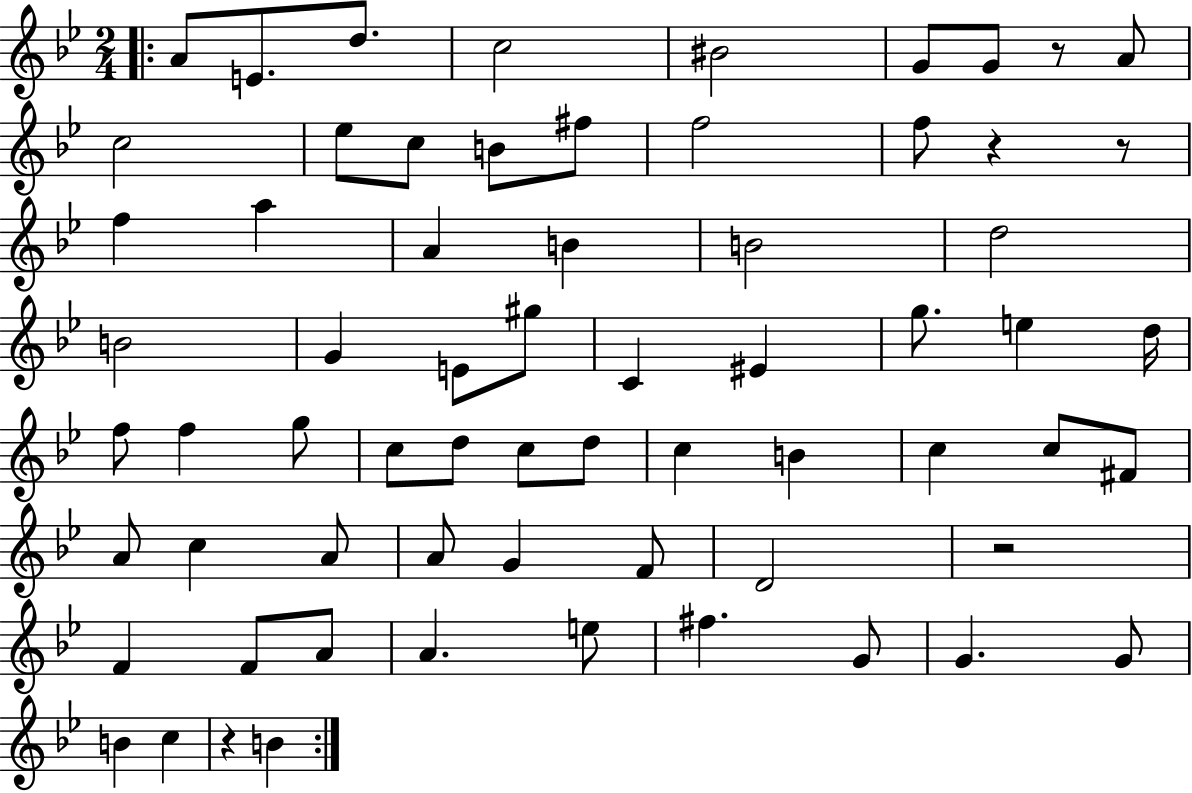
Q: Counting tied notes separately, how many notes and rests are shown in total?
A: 66